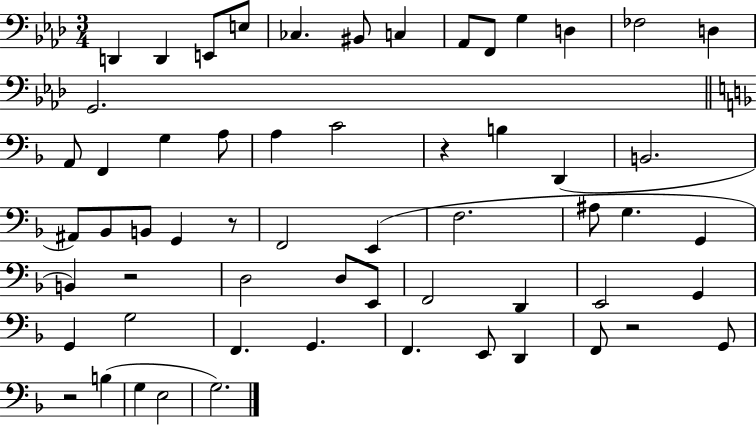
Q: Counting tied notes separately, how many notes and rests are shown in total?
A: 59